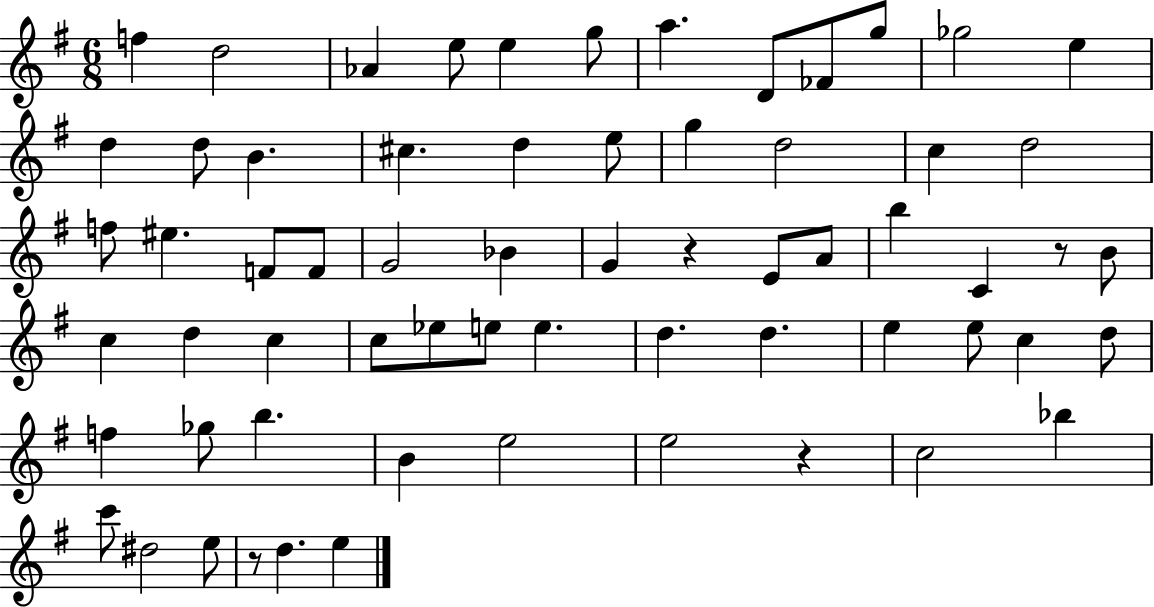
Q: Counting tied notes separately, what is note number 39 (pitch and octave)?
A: Eb5